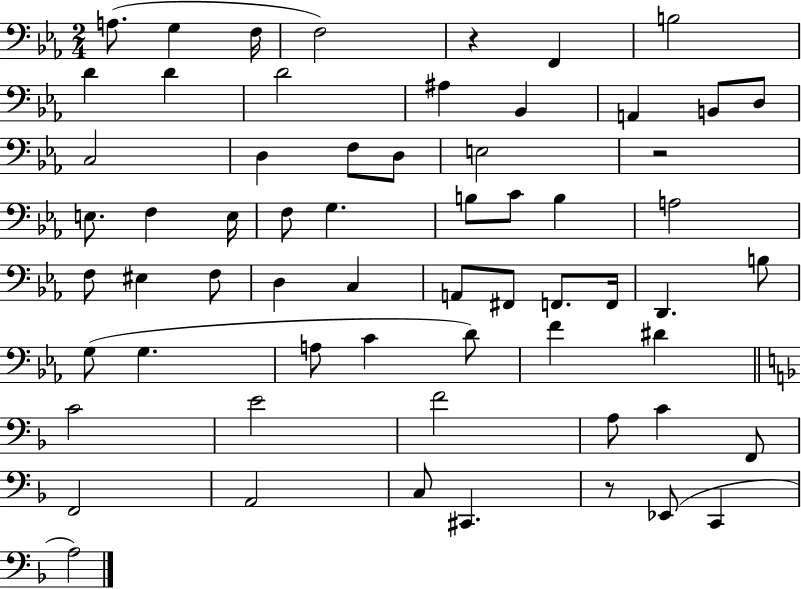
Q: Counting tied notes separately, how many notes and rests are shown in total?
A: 62